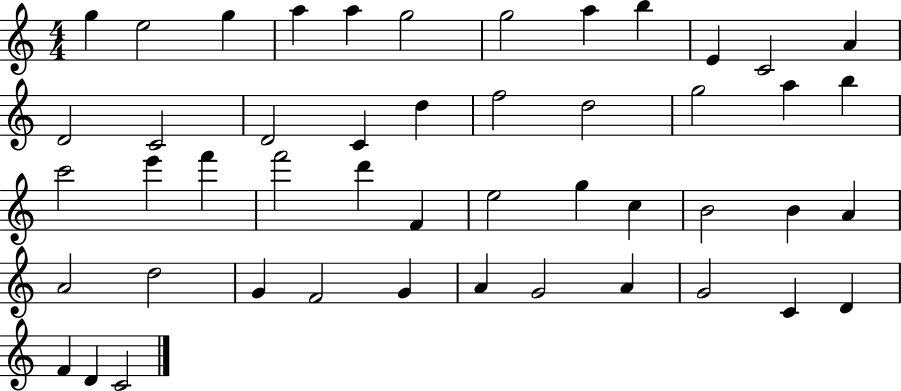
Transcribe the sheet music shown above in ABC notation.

X:1
T:
M:4/4
L:1/8
K:C
g2 e4 g2 | a2 a2 g4 | g4 a2 b2 | E2 C4 A2 |
D4 C4 | D4 C2 d2 | f4 d4 | g4 a2 b2 |
c'4 e'2 f'2 | f'4 d'2 F2 | e4 g2 c2 | B4 B2 A2 |
A4 d4 | G2 F4 G2 | A2 G4 A2 | G4 C2 D2 |
F2 D2 C4 |]